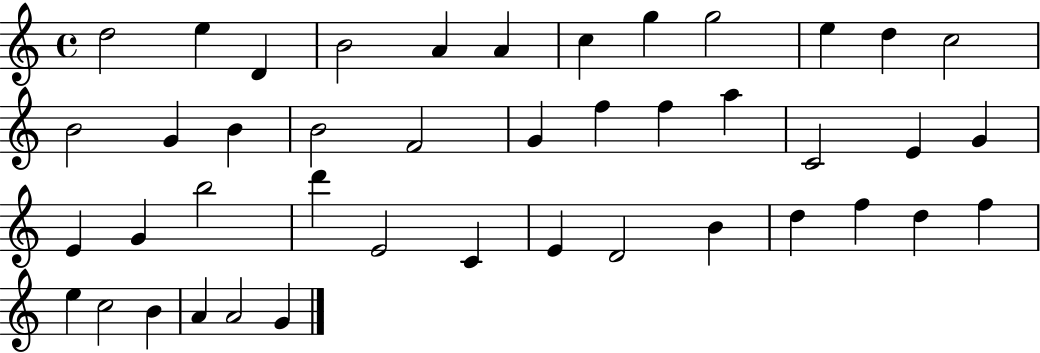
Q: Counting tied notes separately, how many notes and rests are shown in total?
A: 43